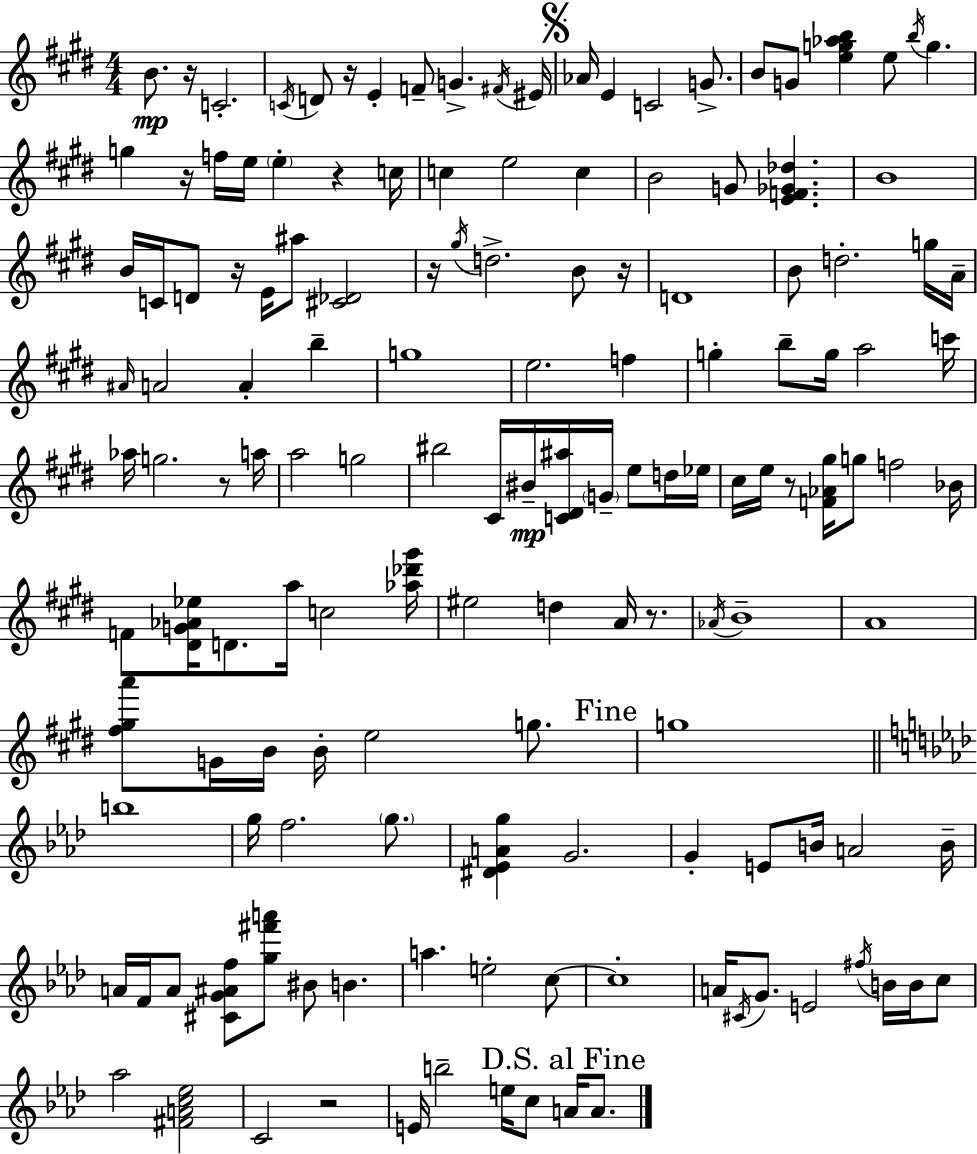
B4/e. R/s C4/h. {C4/s} D4/e R/s E4/q F4/e G4/q. {F#4/s} E#4/s Ab4/s E4/q C4/h G4/e. B4/e G4/e [E5,G5,Ab5,B5]/q E5/e {B5/s} G5/q. G5/q R/s F5/s E5/s E5/q R/q C5/s C5/q E5/h C5/q B4/h G4/e [E4,F4,Gb4,Db5]/q. B4/w B4/s C4/s D4/e R/s E4/s A#5/e [C#4,Db4]/h R/s {G#5/s} D5/h. B4/e R/s D4/w B4/e D5/h. G5/s A4/s {A#4/s} A4/h A4/q B5/q G5/w E5/h. F5/q G5/q B5/e G5/s A5/h C6/s Ab5/s G5/h. R/e A5/s A5/h G5/h B#5/h C#4/s B#4/s [C4,D#4,A#5]/s G4/s E5/e D5/s Eb5/s C#5/s E5/s R/e [F4,Ab4,G#5]/s G5/e F5/h Bb4/s F4/e [D#4,G4,Ab4,Eb5]/s D4/e. A5/s C5/h [Ab5,Db6,G#6]/s E#5/h D5/q A4/s R/e. {Ab4/s} B4/w A4/w [F#5,G#5,A6]/e G4/s B4/s B4/s E5/h G5/e. G5/w B5/w G5/s F5/h. G5/e. [D#4,Eb4,A4,G5]/q G4/h. G4/q E4/e B4/s A4/h B4/s A4/s F4/s A4/e [C#4,G4,A#4,F5]/e [G5,F#6,A6]/e B#4/e B4/q. A5/q. E5/h C5/e C5/w A4/s {C#4/s} G4/e. E4/h {F#5/s} B4/s B4/s C5/e Ab5/h [F#4,A4,C5,Eb5]/h C4/h R/h E4/s B5/h E5/s C5/e A4/s A4/e.